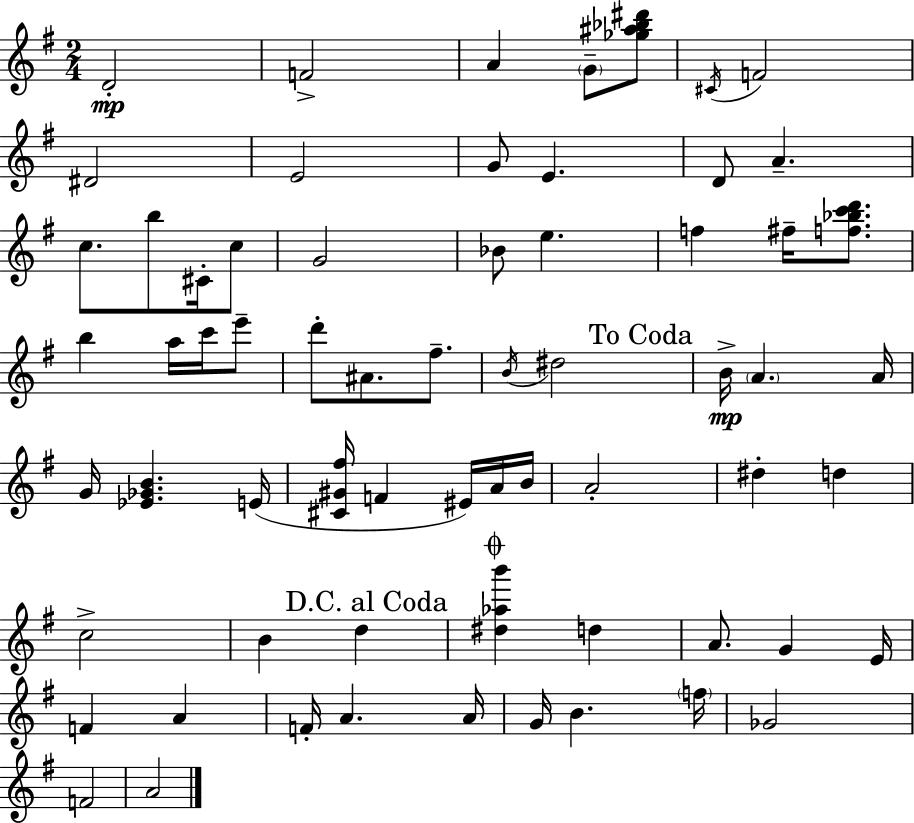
D4/h F4/h A4/q G4/e [Gb5,A#5,Bb5,D#6]/e {C#4/s} F4/h D#4/h E4/h G4/e E4/q. D4/e A4/q. C5/e. B5/e C#4/s C5/e G4/h Bb4/e E5/q. F5/q F#5/s [F5,Bb5,C6,D6]/e. B5/q A5/s C6/s E6/e D6/e A#4/e. F#5/e. {B4/s} D#5/h B4/s A4/q. A4/s G4/s [Eb4,Gb4,B4]/q. E4/s [C#4,G#4,F#5]/s F4/q E#4/s A4/s B4/s A4/h D#5/q D5/q C5/h B4/q D5/q [D#5,Ab5,B6]/q D5/q A4/e. G4/q E4/s F4/q A4/q F4/s A4/q. A4/s G4/s B4/q. F5/s Gb4/h F4/h A4/h